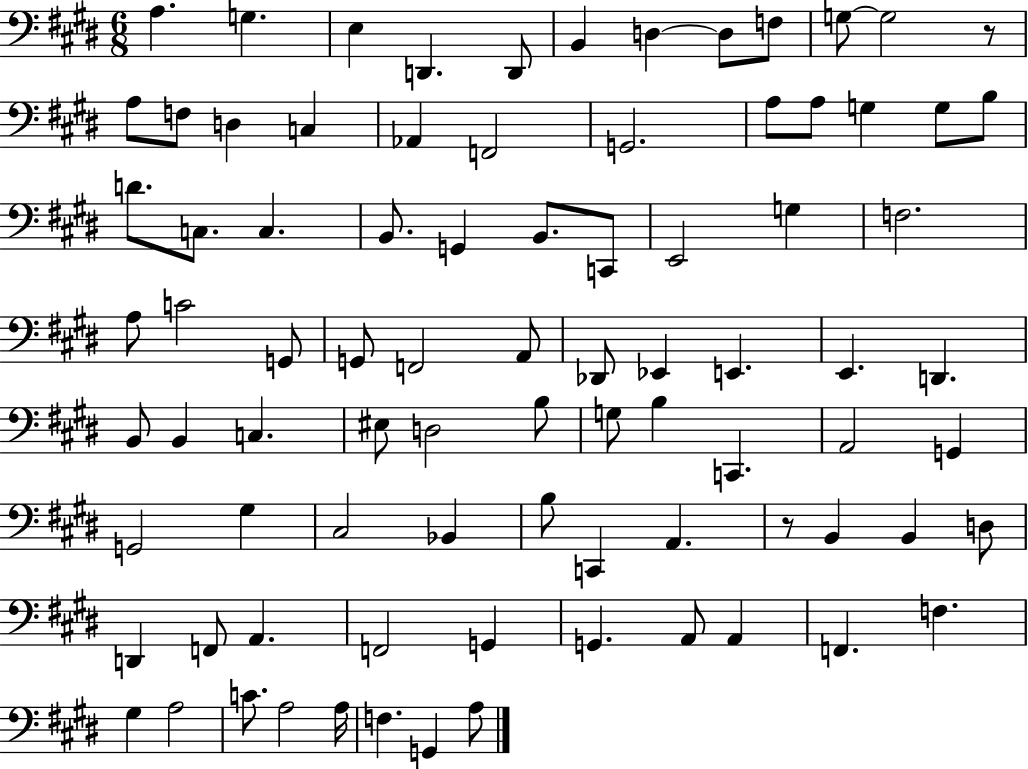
{
  \clef bass
  \numericTimeSignature
  \time 6/8
  \key e \major
  a4. g4. | e4 d,4. d,8 | b,4 d4~ d8 f8 | g8~ g2 r8 | \break a8 f8 d4 c4 | aes,4 f,2 | g,2. | a8 a8 g4 g8 b8 | \break d'8. c8. c4. | b,8. g,4 b,8. c,8 | e,2 g4 | f2. | \break a8 c'2 g,8 | g,8 f,2 a,8 | des,8 ees,4 e,4. | e,4. d,4. | \break b,8 b,4 c4. | eis8 d2 b8 | g8 b4 c,4. | a,2 g,4 | \break g,2 gis4 | cis2 bes,4 | b8 c,4 a,4. | r8 b,4 b,4 d8 | \break d,4 f,8 a,4. | f,2 g,4 | g,4. a,8 a,4 | f,4. f4. | \break gis4 a2 | c'8. a2 a16 | f4. g,4 a8 | \bar "|."
}